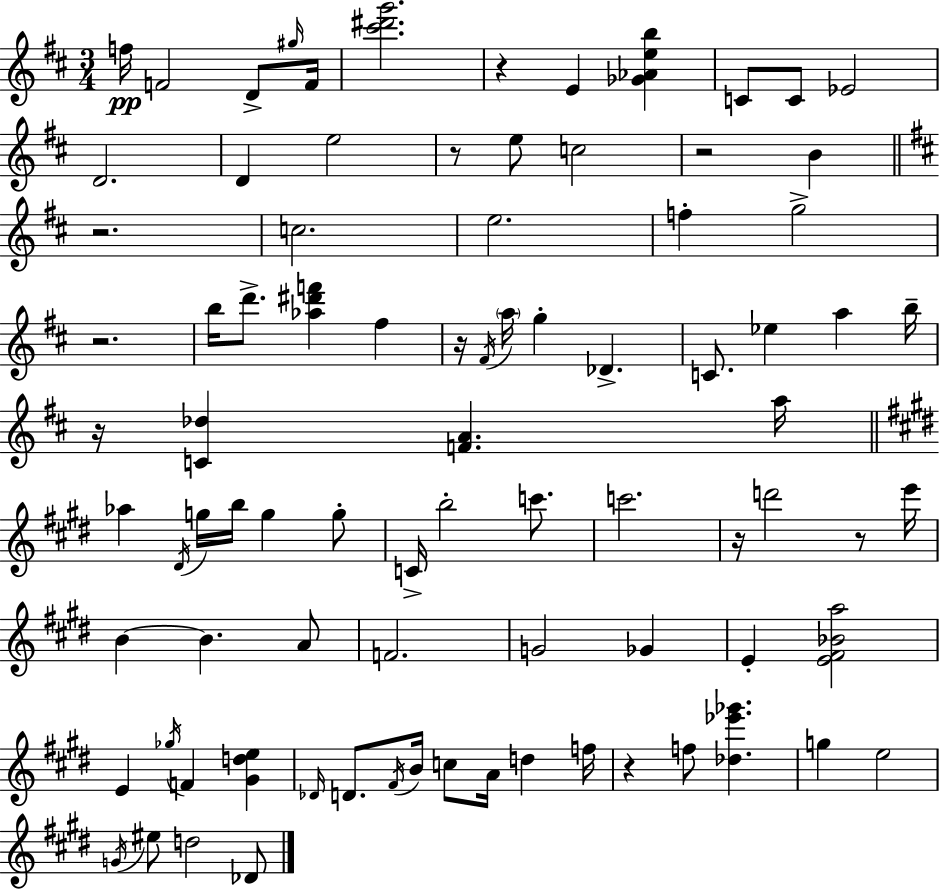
X:1
T:
M:3/4
L:1/8
K:D
!pp!=f/2 =F4 !accent!D {^g/2} =F/2 | [c'^d'g']6 | z2 E2 [_G_Aeb]2 | =C =C _E4 |
D6 | D2 e4 | z e =c4 | z4 B2 ||
K:D
z6 | =c6 | e6 | .=f2 !accent!g4 |
z6 | b/2 !accent!d'3/2 [_a^d'=f']2 ^f2 | z/2 {/F/2} a/2 .g2 !accent!_D3 | =C3/2 _e2 a2 !tenuto!b/2 |
z/2 [=C_d]2 [=FA]3 a/2 ||
K:E
_a2 {/D/2} =g/2 b/2 =g2 .=g | !accent!=C/2 .b4 =c'3/2 | =c'6 | z/2 =d'4 z e'/2 |
B2- B3 A | =F6 | =G4 _G2 | .E2 [EF_Ba]4 |
E2 {/_g/2} =F2 [^G=de]2 | {_D/2} =D3/2 {/F/2} B/2 =c A/2 =d2 =f/2 | z2 =f [_d_e'_g']3 | =g2 e4 |
{/=G/2} ^e =d4 _D |]